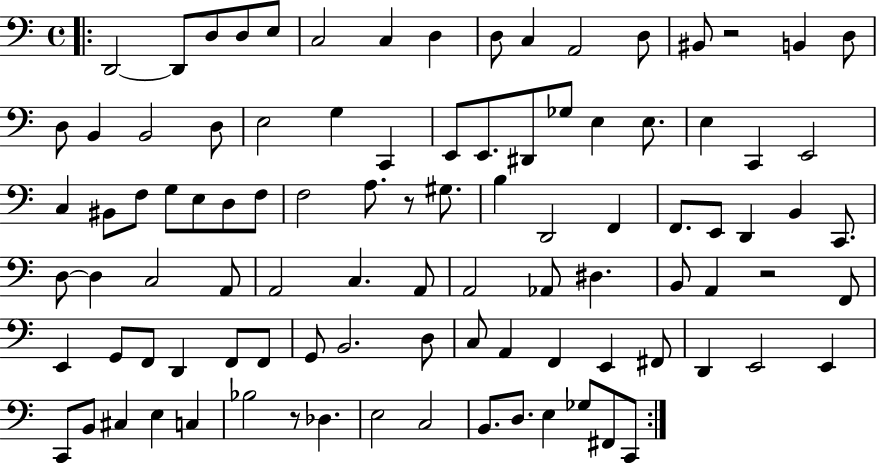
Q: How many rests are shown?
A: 4